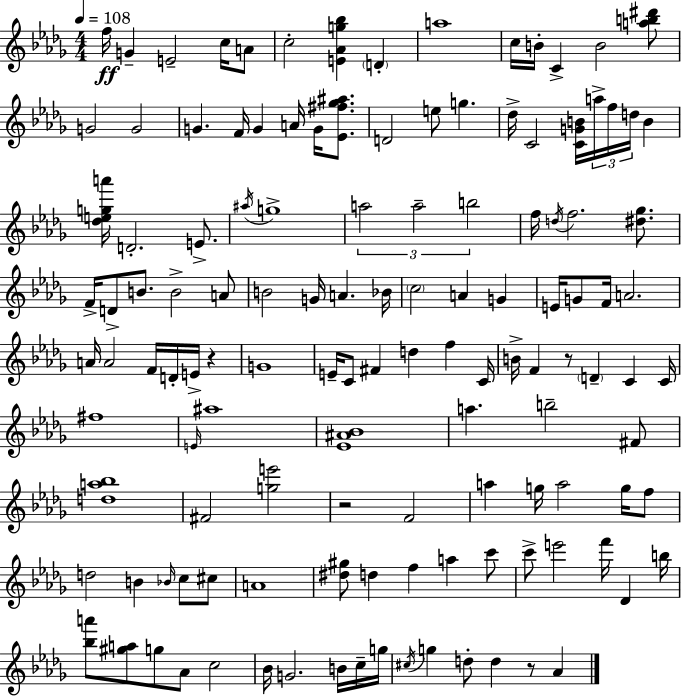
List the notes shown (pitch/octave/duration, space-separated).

F5/s G4/q E4/h C5/s A4/e C5/h [E4,Ab4,G5,Bb5]/q D4/q A5/w C5/s B4/s C4/q B4/h [A5,B5,D#6]/e G4/h G4/h G4/q. F4/s G4/q A4/s G4/s [Eb4,F#5,Gb5,A#5]/e. D4/h E5/e G5/q. Db5/s C4/h [C4,G4,B4]/s 3(A5/s F5/s D5/s) B4/q [Db5,E5,G5,A6]/s D4/h. E4/e. {A#5/s} G5/w 3(A5/h A5/h B5/h) F5/s {D5/s} F5/h. [D#5,Gb5]/e. F4/s D4/e B4/e. B4/h A4/e B4/h G4/s A4/q. Bb4/s C5/h A4/q G4/q E4/s G4/e F4/s A4/h. A4/s A4/h F4/s D4/s E4/s R/q G4/w E4/s C4/e F#4/q D5/q F5/q C4/s B4/s F4/q R/e D4/q C4/q C4/s F#5/w {E4/s} A#5/w [Eb4,A#4,Bb4]/w A5/q. B5/h F#4/e [D5,A5,Bb5]/w F#4/h [G5,E6]/h R/h F4/h A5/q G5/s A5/h G5/s F5/e D5/h B4/q {Bb4/s} C5/e C#5/e A4/w [D#5,G#5]/e D5/q F5/q A5/q C6/e C6/e E6/h F6/s Db4/q B5/s [Bb5,A6]/e [G#5,A5]/e G5/e Ab4/e C5/h Bb4/s G4/h. B4/s C5/s G5/s {C#5/s} G5/q D5/e D5/q R/e Ab4/q